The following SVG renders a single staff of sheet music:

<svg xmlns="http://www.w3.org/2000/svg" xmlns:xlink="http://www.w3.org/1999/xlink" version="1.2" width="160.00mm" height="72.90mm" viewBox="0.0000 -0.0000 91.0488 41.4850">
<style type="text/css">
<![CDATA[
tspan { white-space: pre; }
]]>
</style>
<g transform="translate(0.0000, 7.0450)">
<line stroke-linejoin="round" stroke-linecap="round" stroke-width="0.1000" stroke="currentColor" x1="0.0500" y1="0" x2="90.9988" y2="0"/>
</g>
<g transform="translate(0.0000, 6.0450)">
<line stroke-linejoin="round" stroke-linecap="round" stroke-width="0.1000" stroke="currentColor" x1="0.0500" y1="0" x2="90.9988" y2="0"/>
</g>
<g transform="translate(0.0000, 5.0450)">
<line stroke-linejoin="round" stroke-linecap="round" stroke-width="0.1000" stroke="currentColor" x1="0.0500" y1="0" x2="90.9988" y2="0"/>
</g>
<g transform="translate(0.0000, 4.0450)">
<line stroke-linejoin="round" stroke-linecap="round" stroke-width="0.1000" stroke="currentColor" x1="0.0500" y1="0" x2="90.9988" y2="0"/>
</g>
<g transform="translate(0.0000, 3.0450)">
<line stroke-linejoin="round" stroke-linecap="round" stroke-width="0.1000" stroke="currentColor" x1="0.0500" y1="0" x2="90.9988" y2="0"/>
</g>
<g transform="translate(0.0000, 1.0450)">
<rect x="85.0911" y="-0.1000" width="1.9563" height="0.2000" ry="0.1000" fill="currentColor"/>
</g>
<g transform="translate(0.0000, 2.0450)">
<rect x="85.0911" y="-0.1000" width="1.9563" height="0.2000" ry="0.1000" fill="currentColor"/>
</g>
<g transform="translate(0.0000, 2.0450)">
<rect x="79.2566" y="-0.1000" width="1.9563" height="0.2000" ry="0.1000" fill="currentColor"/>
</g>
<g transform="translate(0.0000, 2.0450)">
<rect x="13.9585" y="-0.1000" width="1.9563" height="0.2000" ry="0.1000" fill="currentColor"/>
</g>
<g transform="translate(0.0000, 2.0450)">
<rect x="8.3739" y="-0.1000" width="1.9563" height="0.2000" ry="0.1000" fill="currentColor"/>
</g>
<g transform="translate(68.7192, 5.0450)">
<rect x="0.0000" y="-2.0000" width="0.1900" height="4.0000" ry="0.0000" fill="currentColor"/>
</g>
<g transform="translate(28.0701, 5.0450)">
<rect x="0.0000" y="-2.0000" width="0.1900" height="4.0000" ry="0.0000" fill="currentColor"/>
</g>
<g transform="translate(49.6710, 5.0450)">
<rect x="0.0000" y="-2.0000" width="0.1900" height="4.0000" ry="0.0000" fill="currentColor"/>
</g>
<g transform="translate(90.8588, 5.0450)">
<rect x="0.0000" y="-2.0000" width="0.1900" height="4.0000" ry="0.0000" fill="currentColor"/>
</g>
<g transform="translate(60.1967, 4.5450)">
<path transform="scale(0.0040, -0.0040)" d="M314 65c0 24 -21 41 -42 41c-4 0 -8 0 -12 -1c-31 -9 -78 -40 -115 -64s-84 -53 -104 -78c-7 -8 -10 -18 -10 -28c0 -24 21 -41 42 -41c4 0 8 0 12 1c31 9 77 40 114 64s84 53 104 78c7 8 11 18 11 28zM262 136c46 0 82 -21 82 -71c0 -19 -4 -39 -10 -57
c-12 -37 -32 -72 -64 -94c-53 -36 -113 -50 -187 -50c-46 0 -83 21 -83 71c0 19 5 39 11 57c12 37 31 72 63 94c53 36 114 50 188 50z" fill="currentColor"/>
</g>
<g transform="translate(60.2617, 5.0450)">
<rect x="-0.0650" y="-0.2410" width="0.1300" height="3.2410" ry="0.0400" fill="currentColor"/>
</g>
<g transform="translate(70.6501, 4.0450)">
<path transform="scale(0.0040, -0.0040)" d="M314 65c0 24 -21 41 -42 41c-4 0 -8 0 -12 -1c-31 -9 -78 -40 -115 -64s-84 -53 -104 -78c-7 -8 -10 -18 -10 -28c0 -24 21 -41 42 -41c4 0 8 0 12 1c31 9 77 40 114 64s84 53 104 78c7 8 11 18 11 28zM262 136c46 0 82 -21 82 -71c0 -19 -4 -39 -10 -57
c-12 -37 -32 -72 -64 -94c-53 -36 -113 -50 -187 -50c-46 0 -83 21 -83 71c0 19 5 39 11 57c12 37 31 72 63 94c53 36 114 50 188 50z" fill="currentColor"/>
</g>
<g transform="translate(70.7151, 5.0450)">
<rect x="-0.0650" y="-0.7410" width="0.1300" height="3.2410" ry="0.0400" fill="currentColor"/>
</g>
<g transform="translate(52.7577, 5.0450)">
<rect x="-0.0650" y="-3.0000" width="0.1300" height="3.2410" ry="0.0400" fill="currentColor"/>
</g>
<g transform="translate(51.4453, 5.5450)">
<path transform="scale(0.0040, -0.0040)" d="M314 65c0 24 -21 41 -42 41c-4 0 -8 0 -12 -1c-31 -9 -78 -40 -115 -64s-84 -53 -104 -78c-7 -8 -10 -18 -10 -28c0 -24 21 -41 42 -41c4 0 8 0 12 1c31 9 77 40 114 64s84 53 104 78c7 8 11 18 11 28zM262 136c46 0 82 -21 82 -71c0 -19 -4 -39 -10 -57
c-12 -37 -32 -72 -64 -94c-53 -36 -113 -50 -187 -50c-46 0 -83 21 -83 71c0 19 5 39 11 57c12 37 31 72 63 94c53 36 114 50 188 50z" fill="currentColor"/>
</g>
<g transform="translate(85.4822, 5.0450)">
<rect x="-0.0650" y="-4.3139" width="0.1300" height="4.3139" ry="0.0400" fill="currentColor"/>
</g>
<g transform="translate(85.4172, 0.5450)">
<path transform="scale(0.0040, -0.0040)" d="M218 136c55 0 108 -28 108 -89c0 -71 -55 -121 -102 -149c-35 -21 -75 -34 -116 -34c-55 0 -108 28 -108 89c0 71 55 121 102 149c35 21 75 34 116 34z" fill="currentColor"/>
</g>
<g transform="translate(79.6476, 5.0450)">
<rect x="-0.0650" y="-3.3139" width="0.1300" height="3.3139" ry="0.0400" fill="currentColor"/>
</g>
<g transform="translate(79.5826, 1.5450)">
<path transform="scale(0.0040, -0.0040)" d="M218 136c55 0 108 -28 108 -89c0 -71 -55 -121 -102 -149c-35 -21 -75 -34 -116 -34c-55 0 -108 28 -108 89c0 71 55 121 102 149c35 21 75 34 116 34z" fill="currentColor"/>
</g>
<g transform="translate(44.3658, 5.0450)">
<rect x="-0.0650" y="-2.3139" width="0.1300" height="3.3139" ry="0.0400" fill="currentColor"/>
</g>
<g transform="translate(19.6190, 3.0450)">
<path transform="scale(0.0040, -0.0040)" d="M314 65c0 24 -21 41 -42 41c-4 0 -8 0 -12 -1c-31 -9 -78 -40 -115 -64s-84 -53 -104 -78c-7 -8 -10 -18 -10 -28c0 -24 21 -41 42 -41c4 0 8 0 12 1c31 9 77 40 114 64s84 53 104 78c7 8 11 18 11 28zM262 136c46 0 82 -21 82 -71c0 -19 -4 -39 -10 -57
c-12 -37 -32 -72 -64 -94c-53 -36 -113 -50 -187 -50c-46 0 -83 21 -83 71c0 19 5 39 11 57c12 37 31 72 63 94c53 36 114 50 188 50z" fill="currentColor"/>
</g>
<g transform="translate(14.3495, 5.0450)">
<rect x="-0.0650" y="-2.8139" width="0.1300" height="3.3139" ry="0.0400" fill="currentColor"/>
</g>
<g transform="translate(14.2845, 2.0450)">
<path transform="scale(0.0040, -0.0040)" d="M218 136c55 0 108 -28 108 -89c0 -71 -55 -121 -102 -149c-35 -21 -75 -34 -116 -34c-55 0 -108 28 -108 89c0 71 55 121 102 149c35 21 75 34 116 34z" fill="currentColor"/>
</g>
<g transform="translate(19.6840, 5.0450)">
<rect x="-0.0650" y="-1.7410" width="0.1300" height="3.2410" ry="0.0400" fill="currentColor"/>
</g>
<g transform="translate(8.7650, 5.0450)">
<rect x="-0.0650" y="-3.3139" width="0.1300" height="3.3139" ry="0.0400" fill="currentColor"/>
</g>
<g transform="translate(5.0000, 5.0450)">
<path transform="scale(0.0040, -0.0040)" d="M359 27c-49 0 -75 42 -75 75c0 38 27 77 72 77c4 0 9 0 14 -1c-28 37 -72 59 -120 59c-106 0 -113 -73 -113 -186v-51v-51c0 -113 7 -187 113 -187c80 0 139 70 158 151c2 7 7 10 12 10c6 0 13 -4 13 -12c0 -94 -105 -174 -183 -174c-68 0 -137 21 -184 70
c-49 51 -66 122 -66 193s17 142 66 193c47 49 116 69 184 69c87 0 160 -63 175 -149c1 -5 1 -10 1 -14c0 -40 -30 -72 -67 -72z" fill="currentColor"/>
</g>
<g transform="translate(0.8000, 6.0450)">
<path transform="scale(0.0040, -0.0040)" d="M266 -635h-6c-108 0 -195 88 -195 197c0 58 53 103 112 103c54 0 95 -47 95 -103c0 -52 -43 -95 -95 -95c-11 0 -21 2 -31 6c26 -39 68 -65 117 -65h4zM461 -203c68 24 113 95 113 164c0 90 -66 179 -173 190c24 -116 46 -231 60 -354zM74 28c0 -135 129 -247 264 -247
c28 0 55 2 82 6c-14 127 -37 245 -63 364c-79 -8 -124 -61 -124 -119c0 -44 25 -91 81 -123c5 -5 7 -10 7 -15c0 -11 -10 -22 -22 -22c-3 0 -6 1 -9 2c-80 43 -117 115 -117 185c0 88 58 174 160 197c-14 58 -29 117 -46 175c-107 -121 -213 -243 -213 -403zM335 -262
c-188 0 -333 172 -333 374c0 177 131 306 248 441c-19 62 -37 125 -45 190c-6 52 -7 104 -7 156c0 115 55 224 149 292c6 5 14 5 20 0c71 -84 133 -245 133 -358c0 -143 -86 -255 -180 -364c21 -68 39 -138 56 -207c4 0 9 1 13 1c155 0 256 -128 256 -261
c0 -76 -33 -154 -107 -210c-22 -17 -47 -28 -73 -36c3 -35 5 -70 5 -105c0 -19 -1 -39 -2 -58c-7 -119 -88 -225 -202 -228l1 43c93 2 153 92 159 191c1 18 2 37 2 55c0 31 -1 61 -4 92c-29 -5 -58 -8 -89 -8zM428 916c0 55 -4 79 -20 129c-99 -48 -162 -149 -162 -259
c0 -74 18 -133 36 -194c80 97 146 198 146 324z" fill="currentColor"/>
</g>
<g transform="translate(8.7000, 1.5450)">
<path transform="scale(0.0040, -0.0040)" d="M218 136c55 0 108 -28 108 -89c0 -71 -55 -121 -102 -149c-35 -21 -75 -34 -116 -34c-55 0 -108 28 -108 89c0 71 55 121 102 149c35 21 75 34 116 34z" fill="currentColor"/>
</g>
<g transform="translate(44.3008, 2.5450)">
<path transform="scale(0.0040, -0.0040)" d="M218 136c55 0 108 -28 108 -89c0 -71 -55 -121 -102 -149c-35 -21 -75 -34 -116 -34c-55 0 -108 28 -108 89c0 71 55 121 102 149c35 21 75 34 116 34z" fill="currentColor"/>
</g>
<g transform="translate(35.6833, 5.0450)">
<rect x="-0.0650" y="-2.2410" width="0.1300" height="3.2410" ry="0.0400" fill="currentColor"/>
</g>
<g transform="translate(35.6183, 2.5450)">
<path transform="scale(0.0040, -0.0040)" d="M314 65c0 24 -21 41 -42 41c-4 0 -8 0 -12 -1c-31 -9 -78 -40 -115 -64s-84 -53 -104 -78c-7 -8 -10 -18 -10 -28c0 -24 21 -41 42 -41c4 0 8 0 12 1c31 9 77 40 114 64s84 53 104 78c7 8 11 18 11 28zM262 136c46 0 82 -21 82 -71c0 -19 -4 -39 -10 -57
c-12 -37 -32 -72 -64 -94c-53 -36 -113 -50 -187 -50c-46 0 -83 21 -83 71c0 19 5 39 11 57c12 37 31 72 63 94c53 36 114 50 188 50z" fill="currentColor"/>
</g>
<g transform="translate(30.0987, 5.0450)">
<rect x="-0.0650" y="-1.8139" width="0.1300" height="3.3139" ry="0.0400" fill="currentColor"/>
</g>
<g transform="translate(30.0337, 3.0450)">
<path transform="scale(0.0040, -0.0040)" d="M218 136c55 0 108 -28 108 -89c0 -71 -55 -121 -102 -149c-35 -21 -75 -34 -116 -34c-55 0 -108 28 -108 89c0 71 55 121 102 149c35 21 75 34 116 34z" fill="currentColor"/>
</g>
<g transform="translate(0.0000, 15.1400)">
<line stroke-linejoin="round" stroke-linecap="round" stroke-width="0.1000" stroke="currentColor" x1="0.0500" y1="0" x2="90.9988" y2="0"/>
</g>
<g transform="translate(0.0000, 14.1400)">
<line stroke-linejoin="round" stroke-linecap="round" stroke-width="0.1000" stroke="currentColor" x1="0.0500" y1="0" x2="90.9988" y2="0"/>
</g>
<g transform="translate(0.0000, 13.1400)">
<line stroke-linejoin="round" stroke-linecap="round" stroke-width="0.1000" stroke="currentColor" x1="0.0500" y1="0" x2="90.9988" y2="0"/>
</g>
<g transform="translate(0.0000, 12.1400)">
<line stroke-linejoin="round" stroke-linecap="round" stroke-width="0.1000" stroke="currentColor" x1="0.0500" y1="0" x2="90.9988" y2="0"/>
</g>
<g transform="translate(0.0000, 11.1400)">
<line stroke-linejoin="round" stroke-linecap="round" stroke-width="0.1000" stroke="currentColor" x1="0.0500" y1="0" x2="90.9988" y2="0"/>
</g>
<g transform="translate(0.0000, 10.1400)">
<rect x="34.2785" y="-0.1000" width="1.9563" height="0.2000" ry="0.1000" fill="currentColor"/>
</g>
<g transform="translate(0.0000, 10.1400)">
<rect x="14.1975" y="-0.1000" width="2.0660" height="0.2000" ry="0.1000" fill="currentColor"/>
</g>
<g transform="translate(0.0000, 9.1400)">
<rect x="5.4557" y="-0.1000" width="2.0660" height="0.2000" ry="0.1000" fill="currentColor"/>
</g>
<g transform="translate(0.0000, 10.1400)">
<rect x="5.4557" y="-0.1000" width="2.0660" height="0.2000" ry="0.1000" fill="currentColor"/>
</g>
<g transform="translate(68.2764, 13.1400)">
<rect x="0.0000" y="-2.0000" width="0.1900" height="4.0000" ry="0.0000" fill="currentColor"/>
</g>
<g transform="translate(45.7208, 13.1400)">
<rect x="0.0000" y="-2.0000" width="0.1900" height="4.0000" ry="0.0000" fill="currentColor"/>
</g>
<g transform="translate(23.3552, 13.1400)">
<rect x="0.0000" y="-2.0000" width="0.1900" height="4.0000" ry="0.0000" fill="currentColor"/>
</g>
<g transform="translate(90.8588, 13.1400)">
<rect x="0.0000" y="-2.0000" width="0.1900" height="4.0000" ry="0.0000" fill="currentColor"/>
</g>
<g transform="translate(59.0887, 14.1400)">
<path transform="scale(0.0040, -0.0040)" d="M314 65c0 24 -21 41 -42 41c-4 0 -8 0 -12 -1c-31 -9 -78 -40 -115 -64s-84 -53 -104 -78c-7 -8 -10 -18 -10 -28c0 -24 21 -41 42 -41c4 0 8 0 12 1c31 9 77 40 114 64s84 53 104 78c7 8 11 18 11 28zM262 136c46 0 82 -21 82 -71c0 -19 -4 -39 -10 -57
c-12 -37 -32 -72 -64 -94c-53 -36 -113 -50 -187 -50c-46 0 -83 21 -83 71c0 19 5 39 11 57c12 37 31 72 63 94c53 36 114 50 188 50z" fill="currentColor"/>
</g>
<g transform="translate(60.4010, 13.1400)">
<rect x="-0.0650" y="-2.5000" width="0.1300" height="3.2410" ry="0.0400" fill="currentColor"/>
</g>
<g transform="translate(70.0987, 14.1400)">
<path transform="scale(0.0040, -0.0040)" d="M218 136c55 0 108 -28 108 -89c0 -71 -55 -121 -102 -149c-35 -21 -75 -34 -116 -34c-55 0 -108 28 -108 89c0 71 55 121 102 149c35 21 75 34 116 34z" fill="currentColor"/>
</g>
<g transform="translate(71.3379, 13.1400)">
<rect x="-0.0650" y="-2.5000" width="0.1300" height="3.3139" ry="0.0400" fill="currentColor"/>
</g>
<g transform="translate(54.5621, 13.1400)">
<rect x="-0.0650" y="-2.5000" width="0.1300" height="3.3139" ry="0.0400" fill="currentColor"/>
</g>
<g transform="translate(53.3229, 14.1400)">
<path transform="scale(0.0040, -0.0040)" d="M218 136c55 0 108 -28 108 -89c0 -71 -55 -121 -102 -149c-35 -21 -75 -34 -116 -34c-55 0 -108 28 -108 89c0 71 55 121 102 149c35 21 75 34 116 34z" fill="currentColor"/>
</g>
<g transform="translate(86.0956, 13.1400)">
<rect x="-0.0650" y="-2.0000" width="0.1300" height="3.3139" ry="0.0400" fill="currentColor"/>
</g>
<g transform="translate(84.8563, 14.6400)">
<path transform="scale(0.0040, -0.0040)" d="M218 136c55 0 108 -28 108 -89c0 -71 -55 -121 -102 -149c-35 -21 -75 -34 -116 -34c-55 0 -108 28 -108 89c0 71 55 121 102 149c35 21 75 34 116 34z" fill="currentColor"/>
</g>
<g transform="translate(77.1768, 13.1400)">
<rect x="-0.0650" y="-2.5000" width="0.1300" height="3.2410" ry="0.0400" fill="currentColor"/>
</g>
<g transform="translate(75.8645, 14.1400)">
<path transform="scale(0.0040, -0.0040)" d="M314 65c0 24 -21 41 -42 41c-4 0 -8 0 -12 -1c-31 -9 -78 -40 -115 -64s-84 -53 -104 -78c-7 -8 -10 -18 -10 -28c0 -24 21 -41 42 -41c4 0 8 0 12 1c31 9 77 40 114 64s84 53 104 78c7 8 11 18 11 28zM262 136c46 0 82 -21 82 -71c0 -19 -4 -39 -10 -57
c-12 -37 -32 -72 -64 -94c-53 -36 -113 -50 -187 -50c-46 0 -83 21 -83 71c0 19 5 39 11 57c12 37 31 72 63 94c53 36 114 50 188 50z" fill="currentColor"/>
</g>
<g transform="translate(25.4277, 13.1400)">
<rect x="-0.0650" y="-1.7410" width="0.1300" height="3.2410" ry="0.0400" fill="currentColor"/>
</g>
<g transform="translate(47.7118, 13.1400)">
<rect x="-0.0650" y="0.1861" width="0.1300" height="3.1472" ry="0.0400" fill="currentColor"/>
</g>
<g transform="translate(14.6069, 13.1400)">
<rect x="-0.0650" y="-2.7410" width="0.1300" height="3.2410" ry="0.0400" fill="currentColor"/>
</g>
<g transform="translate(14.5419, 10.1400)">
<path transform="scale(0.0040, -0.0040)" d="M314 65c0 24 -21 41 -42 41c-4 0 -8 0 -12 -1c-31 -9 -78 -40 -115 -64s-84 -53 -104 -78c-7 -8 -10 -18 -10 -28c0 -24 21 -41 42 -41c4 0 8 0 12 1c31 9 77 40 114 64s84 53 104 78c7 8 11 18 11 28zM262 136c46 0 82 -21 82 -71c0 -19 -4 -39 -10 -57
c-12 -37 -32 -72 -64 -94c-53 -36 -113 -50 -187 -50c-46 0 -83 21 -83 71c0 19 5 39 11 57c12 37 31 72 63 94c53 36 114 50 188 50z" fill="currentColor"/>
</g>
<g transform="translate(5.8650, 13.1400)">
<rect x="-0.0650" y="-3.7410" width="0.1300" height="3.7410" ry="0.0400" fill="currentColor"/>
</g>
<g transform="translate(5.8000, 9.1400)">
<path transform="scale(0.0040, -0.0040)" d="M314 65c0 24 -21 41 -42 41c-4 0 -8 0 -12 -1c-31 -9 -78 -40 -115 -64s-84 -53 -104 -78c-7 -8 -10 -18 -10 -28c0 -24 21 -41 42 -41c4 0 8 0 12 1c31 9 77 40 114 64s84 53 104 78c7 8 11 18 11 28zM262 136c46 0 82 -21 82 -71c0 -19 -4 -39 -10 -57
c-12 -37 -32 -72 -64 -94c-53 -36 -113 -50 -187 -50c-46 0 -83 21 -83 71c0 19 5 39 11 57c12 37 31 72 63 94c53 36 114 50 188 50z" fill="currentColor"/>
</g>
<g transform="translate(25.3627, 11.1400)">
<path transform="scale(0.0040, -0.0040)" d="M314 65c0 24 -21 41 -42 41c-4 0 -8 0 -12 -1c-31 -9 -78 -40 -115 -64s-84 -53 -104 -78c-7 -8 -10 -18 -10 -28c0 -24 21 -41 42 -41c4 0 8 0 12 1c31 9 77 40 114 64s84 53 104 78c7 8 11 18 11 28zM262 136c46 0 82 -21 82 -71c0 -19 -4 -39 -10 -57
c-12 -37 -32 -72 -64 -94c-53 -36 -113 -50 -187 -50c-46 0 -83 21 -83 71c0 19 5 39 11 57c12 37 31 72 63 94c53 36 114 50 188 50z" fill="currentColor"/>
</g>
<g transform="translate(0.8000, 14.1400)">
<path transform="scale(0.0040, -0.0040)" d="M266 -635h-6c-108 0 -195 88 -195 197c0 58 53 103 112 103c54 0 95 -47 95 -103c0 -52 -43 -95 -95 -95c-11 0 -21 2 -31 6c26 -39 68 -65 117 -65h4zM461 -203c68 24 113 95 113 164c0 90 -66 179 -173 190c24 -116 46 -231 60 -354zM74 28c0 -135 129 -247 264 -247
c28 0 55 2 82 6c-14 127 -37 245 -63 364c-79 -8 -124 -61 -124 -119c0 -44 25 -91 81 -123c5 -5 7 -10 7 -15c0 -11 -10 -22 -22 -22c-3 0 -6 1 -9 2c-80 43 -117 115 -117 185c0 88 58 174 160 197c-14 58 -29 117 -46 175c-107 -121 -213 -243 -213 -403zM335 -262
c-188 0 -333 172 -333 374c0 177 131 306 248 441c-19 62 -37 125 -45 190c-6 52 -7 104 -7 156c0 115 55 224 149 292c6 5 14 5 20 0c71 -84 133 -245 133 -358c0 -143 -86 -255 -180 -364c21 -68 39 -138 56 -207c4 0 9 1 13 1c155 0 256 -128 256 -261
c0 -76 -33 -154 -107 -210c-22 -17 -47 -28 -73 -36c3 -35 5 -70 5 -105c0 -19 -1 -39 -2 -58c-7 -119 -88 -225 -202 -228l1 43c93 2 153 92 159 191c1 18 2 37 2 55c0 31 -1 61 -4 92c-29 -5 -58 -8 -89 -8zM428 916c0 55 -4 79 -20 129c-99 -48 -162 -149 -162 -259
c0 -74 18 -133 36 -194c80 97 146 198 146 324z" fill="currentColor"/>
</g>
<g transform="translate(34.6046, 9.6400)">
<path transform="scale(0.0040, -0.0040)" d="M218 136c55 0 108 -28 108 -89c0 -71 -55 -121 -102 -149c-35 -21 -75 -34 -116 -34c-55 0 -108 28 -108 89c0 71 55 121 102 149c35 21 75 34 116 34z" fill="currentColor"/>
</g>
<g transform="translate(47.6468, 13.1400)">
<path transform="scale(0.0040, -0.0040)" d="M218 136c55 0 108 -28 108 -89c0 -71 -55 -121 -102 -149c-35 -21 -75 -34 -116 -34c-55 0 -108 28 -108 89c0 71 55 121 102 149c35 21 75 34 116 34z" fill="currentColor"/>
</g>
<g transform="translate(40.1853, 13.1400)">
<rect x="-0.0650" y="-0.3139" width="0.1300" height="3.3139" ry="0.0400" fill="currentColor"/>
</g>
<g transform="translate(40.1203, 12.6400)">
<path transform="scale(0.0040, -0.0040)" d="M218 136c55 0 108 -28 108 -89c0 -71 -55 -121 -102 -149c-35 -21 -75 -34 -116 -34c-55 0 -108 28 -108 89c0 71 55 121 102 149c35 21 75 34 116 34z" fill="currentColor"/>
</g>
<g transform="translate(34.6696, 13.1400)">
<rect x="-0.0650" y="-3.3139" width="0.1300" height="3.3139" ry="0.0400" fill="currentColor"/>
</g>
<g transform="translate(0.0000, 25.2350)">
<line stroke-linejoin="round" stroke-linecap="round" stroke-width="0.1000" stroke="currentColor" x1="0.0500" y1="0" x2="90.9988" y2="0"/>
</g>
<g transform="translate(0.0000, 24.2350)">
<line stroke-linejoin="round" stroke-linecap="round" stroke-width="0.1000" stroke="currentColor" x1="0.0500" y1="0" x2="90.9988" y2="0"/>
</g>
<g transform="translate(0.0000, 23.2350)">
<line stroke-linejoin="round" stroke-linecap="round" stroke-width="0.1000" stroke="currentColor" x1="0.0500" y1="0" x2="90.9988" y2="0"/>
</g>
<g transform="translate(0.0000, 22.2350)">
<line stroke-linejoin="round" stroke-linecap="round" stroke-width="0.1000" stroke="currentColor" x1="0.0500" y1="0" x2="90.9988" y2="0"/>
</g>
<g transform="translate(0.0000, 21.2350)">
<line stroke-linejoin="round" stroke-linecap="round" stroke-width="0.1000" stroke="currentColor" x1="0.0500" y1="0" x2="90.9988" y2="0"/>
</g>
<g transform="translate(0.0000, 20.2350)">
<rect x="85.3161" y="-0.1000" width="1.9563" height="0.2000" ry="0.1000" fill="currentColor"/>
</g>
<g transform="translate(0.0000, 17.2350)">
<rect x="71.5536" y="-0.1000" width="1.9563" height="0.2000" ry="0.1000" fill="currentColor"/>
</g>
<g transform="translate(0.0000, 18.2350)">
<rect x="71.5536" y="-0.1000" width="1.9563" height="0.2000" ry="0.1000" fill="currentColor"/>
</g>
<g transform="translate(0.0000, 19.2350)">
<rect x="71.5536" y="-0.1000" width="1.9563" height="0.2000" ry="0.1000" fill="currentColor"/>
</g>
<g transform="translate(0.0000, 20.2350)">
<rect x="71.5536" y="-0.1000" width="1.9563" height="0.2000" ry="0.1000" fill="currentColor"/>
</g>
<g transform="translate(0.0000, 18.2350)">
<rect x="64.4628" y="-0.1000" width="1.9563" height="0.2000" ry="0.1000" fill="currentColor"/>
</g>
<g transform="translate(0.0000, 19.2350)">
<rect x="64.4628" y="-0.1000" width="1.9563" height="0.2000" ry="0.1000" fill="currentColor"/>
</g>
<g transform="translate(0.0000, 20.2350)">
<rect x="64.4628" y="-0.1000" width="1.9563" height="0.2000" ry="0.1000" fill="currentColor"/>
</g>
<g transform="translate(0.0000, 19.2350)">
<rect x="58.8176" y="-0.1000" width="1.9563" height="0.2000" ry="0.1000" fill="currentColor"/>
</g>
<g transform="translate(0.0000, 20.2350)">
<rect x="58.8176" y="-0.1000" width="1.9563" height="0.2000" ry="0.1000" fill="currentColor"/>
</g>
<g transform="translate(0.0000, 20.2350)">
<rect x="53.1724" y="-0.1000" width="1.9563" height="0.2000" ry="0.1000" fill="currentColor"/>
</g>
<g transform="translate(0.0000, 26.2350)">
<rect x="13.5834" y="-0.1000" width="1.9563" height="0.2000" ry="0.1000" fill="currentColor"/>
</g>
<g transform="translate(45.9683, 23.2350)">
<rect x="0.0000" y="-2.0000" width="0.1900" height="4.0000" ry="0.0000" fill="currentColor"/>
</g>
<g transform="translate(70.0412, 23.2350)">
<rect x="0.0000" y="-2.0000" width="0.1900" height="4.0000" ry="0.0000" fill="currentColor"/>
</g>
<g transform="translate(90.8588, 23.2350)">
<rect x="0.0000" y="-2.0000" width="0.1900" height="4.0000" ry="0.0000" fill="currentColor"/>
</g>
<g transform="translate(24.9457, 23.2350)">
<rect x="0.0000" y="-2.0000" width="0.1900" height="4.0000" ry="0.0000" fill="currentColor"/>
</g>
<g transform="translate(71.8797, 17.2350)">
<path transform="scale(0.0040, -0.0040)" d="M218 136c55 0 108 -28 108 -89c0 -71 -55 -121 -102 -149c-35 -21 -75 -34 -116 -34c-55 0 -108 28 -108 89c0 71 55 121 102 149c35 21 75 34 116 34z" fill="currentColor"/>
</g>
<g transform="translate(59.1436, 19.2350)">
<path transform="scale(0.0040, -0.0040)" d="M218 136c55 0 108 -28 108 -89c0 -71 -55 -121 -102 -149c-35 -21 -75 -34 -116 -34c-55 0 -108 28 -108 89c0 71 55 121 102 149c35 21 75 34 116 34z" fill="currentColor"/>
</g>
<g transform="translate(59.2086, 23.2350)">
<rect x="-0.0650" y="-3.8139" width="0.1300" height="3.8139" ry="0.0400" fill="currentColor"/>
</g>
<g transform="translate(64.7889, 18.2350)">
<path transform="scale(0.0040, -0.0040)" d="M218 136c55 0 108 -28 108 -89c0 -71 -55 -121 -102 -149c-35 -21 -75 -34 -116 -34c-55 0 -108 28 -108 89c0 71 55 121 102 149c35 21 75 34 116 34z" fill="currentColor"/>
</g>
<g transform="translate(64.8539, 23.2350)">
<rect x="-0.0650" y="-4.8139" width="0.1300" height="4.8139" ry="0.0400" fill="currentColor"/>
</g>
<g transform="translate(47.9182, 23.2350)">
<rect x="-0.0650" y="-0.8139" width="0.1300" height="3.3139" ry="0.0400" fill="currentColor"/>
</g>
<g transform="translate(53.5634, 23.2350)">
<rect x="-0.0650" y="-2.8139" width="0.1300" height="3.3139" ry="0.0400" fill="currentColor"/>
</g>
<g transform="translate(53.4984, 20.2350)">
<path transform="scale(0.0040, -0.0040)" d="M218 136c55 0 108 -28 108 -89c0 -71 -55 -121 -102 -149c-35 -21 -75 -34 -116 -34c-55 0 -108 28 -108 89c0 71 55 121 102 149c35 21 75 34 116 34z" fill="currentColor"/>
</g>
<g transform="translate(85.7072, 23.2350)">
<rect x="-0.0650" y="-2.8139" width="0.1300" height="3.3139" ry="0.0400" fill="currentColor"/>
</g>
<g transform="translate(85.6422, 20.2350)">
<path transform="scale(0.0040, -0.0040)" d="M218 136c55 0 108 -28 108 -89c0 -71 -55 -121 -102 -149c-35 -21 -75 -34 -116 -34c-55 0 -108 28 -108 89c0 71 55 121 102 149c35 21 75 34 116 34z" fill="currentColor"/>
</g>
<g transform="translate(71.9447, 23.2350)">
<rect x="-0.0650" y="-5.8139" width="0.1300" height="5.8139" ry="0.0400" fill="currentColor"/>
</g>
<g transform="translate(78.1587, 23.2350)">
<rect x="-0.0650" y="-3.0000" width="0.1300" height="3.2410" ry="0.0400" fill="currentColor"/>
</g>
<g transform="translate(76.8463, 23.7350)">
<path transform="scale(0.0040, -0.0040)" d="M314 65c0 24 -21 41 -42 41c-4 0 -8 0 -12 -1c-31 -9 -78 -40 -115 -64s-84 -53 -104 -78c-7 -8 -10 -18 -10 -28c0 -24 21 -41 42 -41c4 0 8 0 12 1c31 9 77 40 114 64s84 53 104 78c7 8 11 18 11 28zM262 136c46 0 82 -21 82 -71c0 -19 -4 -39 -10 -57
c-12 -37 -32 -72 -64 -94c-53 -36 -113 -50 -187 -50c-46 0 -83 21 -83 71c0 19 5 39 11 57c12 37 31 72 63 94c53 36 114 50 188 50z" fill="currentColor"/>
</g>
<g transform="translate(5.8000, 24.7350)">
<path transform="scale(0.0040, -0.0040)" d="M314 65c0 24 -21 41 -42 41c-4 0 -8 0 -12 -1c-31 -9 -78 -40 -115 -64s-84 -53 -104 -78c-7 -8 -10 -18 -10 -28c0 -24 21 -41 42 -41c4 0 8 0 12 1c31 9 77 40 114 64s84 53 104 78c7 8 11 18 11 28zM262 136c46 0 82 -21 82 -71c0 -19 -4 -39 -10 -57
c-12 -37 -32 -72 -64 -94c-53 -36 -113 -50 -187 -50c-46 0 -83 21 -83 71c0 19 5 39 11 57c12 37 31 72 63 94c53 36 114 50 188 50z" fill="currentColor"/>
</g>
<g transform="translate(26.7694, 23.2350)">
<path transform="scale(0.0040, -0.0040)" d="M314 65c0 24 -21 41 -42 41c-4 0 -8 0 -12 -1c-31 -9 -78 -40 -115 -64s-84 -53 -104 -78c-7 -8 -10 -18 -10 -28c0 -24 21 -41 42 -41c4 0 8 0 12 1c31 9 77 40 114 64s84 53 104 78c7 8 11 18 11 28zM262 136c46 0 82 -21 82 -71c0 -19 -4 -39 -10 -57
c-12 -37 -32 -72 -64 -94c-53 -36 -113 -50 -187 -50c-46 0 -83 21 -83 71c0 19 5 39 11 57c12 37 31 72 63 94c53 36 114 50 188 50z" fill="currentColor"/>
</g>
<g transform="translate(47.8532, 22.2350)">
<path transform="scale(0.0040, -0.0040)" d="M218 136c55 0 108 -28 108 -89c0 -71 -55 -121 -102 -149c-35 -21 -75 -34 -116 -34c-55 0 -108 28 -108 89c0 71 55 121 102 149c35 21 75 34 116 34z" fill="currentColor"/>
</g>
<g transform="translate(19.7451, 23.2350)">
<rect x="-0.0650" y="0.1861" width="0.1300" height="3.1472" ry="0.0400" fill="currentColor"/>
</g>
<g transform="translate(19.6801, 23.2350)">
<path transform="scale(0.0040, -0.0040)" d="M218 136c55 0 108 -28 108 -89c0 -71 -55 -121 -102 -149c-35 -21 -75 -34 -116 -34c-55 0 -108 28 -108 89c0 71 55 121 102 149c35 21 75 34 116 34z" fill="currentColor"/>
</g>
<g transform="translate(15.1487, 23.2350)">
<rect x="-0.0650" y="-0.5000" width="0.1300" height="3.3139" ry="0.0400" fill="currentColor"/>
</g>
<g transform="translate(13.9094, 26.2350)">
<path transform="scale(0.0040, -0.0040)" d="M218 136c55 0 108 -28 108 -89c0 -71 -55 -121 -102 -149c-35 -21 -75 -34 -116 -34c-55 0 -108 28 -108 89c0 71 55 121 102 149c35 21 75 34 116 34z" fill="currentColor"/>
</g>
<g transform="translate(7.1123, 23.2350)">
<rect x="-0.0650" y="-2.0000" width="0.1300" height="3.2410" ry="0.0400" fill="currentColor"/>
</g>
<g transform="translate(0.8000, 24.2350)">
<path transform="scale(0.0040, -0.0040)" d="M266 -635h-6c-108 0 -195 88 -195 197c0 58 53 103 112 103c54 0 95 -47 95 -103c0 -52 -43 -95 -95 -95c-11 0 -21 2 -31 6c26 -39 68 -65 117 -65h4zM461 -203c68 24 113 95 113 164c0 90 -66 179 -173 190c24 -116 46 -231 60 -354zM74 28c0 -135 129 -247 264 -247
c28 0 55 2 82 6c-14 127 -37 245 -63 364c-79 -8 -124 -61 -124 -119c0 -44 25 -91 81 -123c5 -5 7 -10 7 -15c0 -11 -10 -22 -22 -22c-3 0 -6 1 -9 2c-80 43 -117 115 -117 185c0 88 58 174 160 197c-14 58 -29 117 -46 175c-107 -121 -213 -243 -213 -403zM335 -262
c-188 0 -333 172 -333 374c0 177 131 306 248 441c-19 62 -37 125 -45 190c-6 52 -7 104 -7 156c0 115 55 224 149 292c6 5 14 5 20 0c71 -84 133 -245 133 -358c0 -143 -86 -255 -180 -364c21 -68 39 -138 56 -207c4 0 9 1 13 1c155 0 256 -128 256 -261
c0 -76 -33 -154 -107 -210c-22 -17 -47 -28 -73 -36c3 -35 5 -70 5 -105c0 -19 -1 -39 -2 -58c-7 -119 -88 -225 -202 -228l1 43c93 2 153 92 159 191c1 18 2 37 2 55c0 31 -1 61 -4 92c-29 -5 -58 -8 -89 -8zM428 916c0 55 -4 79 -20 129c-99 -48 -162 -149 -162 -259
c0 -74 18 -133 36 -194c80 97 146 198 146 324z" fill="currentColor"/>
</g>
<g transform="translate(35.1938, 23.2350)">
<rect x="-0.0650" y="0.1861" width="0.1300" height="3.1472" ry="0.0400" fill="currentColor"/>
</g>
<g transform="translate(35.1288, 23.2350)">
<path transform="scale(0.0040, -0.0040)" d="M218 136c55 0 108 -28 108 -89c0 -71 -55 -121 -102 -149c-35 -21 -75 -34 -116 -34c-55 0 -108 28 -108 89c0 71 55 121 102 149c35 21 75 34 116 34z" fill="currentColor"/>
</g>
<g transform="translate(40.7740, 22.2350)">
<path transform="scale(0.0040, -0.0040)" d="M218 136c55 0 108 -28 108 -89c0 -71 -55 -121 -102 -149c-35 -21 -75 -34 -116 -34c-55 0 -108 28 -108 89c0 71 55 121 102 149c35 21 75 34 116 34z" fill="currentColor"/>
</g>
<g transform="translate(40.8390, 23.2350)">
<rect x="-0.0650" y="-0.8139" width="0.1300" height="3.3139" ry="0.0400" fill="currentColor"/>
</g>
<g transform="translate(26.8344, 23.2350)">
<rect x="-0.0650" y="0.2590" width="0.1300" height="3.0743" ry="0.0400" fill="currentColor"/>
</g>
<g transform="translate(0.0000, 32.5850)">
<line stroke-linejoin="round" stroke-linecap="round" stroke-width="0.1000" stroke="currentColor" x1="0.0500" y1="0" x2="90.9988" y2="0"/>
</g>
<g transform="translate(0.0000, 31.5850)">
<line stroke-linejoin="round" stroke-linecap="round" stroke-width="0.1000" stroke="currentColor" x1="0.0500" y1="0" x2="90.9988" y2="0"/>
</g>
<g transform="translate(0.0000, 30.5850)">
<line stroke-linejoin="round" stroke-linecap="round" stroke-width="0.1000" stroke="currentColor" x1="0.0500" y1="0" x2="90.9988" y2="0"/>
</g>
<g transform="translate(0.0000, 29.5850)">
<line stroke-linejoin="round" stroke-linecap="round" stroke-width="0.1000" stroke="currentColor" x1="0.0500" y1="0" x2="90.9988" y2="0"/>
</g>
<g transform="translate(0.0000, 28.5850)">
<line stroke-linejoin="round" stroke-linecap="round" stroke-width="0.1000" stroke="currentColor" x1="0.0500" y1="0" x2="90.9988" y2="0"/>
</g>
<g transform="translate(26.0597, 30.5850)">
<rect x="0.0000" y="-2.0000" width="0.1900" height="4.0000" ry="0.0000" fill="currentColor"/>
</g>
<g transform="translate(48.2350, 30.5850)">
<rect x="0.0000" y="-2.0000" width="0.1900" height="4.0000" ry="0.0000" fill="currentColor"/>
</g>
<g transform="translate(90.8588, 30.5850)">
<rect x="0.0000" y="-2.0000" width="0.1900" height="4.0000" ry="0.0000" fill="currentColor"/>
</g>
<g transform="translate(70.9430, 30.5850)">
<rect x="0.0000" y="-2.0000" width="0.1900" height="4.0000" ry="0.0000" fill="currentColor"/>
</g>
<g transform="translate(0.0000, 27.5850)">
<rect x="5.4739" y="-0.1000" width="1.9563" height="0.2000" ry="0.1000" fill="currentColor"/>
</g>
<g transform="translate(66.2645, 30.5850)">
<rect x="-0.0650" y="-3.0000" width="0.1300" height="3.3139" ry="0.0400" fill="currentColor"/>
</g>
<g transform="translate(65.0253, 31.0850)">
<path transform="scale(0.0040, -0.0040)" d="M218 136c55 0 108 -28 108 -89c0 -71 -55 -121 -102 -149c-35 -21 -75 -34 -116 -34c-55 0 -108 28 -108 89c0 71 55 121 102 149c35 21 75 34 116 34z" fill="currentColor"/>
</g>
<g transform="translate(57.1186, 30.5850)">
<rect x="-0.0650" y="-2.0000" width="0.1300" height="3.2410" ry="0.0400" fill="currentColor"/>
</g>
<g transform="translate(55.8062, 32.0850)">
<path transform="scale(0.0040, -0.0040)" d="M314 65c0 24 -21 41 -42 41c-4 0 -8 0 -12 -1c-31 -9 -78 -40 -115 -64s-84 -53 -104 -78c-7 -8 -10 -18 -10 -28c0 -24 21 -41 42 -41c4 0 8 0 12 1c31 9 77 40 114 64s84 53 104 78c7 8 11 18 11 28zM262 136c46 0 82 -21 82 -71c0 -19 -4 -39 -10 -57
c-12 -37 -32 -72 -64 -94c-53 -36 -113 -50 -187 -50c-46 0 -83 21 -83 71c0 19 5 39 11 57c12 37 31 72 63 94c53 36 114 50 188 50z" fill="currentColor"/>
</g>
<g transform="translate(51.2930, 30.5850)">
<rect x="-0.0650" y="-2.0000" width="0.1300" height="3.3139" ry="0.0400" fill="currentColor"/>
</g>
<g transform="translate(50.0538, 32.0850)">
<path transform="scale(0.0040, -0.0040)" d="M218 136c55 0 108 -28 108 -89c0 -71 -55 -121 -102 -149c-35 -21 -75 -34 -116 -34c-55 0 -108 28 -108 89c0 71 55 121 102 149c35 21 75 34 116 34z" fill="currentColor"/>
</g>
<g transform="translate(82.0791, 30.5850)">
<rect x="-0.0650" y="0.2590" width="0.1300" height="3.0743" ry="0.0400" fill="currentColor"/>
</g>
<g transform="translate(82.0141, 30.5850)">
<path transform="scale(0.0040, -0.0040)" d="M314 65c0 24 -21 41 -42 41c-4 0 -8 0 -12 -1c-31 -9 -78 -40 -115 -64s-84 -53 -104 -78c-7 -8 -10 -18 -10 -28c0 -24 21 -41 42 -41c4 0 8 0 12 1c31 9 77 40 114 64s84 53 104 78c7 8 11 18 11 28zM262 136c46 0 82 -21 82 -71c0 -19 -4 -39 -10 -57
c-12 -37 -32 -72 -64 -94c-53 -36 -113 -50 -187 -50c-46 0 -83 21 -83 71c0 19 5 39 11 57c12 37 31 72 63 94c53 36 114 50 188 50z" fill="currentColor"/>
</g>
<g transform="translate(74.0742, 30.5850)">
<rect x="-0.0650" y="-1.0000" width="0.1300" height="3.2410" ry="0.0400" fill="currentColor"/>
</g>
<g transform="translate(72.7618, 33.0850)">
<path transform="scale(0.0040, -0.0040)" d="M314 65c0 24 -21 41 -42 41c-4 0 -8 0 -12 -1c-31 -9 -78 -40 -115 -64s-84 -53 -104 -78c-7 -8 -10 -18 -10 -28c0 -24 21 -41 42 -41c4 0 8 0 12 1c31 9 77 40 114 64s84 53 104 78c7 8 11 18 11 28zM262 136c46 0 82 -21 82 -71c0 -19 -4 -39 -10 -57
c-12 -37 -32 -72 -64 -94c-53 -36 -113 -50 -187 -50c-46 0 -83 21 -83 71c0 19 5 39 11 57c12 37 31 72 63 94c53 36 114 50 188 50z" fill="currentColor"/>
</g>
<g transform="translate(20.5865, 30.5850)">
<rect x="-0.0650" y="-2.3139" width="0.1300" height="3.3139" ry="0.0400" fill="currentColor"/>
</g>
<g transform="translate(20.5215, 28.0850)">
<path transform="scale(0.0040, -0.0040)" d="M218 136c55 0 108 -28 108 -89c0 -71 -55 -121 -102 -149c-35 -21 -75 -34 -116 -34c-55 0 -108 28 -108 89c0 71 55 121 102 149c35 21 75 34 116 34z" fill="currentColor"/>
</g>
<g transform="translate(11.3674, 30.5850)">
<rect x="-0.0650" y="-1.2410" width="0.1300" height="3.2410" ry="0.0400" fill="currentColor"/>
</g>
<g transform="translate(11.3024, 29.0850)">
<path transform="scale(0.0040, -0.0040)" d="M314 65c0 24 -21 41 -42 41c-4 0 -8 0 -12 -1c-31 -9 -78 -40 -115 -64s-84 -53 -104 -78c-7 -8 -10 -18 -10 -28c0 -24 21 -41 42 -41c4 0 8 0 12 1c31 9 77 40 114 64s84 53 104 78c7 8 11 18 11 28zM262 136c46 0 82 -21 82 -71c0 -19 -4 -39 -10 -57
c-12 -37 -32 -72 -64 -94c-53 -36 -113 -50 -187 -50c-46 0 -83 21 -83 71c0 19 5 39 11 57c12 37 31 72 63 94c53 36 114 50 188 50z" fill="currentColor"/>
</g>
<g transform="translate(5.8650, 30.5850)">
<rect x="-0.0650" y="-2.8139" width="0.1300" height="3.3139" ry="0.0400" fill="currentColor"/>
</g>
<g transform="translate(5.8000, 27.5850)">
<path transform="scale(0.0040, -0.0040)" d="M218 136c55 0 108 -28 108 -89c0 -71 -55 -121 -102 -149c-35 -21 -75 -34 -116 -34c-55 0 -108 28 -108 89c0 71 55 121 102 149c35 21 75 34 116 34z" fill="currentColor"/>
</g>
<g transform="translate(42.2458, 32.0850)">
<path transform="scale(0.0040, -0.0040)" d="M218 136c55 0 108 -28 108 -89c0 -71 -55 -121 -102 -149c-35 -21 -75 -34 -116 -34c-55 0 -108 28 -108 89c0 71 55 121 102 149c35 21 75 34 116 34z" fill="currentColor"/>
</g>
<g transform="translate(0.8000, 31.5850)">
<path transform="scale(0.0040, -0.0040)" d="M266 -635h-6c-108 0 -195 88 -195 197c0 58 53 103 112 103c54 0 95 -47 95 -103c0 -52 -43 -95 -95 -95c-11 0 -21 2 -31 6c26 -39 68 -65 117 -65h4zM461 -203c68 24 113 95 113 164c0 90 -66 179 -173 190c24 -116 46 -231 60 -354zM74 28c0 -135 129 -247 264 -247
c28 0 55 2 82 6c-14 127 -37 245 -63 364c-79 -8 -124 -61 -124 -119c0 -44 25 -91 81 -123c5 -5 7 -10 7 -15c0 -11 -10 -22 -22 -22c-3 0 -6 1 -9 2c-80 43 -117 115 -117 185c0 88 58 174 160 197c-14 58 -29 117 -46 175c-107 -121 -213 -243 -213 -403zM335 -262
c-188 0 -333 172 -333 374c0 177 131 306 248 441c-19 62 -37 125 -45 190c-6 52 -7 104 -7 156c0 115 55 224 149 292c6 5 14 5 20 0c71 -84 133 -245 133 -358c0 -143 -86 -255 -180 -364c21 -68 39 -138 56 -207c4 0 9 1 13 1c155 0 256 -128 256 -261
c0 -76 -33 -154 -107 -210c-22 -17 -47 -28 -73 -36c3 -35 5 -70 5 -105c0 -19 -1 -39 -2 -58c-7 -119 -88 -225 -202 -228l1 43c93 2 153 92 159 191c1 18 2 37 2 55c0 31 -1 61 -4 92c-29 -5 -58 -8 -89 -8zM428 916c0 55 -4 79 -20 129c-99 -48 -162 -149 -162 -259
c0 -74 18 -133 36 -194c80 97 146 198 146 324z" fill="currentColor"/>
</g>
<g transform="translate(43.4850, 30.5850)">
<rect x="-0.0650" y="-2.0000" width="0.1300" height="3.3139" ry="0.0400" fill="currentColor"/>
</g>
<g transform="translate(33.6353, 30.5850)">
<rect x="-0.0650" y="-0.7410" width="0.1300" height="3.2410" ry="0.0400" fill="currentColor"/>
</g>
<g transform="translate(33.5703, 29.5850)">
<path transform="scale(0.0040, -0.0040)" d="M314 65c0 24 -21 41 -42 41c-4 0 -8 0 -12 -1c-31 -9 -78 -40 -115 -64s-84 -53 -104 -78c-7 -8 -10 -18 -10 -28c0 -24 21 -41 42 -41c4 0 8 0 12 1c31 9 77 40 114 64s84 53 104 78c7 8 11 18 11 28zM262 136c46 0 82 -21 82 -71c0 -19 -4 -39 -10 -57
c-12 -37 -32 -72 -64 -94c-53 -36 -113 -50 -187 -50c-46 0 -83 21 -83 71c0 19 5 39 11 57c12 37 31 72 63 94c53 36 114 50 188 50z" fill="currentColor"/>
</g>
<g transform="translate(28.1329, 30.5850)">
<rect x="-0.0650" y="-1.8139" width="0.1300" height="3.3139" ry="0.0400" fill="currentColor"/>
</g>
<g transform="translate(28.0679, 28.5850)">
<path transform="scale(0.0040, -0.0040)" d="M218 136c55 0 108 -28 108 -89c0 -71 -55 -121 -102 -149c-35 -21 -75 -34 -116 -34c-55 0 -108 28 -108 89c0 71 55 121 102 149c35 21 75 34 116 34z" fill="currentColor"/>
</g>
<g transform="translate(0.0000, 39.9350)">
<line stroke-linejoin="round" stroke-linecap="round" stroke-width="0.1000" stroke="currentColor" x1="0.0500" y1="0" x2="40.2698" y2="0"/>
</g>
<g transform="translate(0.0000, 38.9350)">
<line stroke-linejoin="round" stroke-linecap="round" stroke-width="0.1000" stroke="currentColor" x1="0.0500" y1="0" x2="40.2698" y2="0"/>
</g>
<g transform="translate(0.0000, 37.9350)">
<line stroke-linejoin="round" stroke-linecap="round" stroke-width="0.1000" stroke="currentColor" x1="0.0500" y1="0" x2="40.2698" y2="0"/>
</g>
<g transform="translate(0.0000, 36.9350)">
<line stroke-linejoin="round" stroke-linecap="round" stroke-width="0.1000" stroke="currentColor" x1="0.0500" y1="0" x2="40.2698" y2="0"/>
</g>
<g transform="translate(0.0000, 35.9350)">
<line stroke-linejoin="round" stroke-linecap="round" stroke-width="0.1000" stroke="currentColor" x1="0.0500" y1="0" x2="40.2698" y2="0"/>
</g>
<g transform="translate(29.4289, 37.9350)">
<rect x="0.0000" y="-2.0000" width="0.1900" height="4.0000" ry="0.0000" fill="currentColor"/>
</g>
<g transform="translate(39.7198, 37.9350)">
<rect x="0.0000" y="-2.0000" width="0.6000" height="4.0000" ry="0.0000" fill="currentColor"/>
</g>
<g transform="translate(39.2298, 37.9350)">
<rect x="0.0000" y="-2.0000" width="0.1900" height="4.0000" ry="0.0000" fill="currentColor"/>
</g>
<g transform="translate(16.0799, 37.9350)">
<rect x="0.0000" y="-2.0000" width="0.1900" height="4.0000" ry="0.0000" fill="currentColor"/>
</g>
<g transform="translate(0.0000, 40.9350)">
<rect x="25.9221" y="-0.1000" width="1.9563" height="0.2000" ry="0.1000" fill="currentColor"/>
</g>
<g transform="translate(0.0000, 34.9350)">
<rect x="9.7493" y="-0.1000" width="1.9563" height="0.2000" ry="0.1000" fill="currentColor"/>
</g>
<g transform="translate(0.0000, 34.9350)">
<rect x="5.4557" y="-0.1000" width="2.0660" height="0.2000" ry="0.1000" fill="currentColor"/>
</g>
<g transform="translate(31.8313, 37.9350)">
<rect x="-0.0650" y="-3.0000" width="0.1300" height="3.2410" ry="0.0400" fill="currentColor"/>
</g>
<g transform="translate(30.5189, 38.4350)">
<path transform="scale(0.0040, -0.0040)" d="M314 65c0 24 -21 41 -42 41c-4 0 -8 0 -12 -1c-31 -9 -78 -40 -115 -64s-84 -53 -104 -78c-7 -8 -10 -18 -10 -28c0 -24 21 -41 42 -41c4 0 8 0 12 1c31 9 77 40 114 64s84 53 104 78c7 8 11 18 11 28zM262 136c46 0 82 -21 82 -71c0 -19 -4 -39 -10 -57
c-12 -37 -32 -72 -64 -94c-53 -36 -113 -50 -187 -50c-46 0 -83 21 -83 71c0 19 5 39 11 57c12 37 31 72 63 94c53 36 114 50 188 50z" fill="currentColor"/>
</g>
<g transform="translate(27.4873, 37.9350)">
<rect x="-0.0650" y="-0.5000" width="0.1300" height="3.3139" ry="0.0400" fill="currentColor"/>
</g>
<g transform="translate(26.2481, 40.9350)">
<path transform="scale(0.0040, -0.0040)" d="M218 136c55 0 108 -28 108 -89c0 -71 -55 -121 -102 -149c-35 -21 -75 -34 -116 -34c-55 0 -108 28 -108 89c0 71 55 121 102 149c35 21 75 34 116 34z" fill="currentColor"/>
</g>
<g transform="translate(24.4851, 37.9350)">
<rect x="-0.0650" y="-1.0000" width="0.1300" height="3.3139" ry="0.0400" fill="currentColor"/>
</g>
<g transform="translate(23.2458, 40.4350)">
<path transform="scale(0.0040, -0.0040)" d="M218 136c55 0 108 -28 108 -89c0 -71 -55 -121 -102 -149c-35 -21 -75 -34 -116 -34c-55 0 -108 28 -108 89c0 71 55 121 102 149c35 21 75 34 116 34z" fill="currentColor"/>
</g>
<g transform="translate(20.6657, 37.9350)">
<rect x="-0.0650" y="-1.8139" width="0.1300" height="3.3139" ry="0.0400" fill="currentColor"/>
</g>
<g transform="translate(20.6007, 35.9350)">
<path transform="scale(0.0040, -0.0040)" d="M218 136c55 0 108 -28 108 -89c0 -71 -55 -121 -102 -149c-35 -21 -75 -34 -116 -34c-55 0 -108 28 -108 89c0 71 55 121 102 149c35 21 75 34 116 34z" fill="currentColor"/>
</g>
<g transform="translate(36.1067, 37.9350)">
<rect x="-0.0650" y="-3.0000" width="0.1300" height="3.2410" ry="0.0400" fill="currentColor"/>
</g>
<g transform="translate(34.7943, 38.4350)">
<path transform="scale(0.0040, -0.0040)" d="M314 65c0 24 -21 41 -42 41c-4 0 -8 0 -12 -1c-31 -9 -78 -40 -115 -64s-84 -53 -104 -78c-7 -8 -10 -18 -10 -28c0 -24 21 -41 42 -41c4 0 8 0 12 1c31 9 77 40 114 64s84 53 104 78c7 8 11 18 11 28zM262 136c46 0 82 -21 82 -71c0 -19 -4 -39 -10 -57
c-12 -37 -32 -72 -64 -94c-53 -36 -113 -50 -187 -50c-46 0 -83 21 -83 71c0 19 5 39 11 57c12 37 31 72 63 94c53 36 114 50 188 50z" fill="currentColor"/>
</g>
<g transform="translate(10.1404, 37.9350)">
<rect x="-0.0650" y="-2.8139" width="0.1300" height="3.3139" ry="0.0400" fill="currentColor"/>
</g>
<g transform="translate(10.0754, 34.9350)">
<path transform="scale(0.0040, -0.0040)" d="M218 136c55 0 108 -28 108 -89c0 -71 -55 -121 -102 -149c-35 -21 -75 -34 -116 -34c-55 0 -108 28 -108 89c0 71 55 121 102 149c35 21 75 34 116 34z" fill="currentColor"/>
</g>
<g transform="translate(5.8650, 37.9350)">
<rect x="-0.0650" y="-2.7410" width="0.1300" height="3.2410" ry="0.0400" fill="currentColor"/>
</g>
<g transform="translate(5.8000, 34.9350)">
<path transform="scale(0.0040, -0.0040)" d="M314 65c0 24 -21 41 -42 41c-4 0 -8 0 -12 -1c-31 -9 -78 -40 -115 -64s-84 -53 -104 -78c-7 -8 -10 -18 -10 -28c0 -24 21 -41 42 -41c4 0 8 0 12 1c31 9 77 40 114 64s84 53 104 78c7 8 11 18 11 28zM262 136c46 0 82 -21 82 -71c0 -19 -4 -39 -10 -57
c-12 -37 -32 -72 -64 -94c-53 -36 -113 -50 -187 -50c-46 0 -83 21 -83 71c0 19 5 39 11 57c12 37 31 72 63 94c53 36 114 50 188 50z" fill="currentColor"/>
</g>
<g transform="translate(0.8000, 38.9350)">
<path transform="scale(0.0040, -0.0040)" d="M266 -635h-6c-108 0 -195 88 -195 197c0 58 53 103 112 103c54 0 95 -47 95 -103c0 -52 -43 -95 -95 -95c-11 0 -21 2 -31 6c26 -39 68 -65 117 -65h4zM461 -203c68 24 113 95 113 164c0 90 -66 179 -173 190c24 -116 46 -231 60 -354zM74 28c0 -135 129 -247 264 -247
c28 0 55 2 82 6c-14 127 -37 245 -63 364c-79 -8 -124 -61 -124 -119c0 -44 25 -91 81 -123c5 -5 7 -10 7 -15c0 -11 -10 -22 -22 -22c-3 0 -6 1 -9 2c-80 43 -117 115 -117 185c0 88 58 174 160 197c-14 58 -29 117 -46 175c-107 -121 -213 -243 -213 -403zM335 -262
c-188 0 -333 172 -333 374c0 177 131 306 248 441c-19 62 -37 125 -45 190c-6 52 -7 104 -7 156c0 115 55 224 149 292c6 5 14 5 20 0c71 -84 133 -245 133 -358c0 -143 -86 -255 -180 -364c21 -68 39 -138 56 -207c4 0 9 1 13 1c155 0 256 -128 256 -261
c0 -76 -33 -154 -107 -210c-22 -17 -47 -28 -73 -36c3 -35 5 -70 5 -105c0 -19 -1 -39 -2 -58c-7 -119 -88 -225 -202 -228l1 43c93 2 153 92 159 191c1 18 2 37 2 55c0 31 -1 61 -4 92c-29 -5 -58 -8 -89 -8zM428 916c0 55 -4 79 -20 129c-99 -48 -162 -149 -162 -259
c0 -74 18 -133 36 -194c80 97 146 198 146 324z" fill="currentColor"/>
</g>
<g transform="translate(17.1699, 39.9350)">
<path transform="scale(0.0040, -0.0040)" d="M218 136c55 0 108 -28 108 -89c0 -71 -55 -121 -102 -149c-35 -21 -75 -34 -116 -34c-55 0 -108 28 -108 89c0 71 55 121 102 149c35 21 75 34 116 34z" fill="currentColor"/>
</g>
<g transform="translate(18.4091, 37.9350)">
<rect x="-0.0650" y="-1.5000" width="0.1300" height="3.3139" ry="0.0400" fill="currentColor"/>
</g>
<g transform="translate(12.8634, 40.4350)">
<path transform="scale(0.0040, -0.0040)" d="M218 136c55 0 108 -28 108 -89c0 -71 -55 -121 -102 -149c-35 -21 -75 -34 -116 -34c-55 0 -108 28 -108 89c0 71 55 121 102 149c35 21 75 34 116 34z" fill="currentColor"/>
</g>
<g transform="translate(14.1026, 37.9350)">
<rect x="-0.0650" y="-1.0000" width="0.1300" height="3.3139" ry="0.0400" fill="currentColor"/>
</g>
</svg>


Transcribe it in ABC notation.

X:1
T:
M:C
L:1/8
K:C
b2 a2 f4 | f2 g4 g2 | A4 c4 | d4 b2 d'2 |
c'4 a4 | f4 b2 c2 | B2 G2 G4 | G2 G4 F2 |
F4 C2 B2 | B4 B2 d2 | d2 a2 c'2 e'2 | g'2 A4 a2 |
a2 e4 g2 | f2 d4 F2 | F2 F4 A2 | D4 B4 |
a4 a2 D2 | E2 f2 D2 C2 | A4 A4 |]